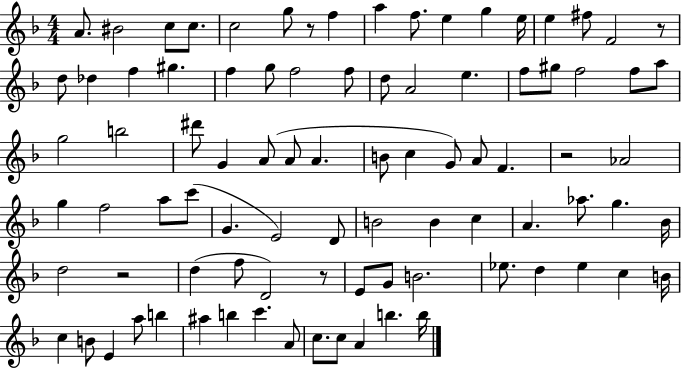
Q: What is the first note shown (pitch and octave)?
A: A4